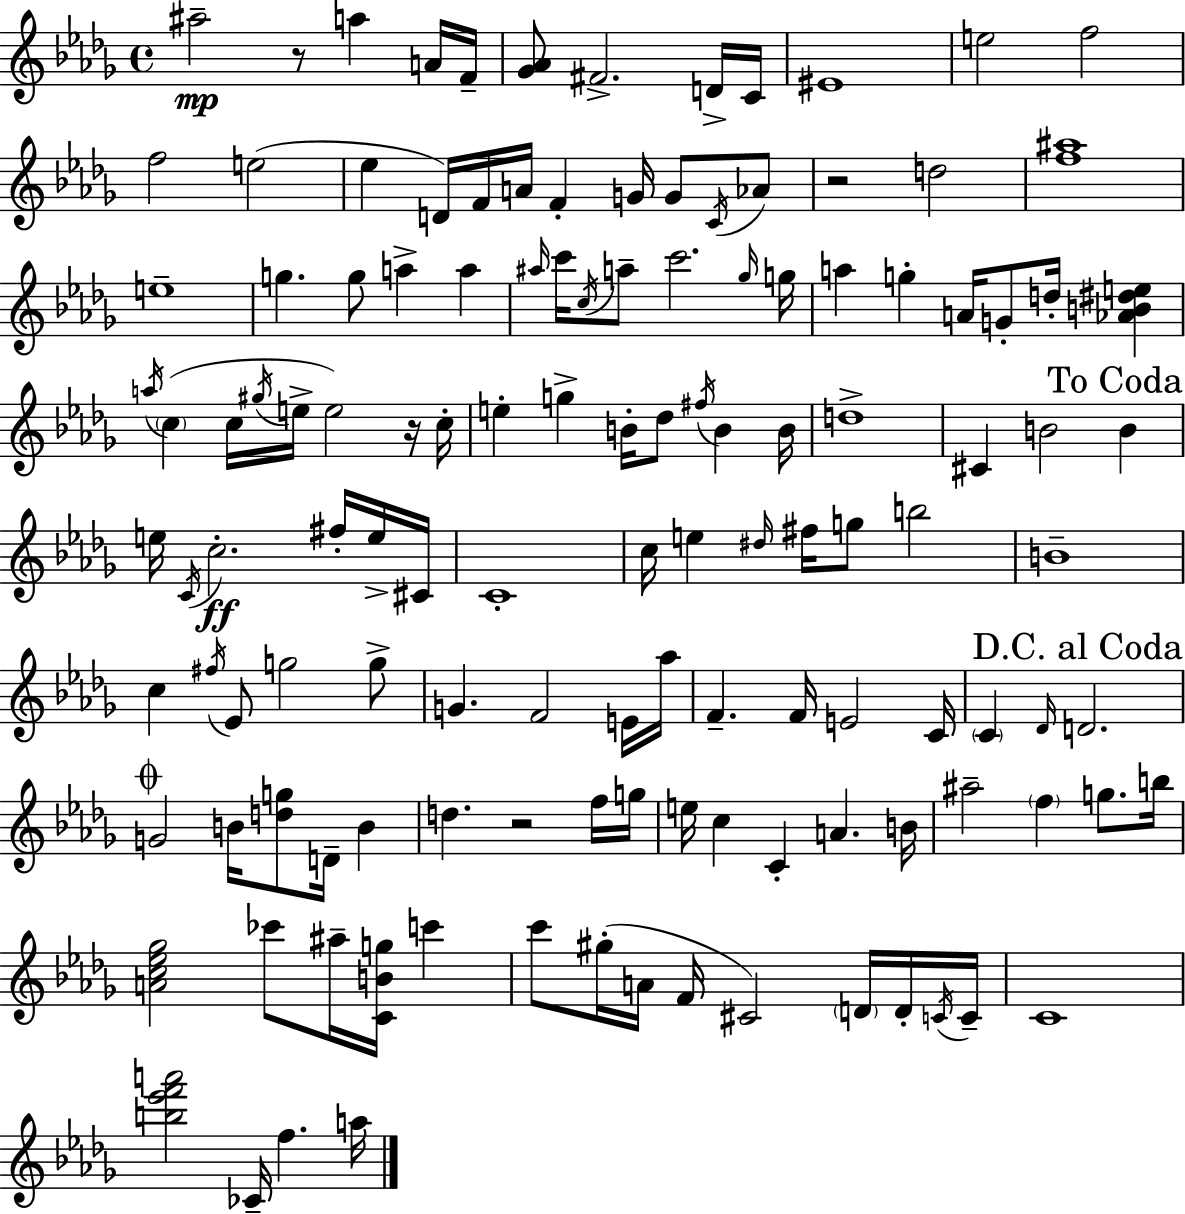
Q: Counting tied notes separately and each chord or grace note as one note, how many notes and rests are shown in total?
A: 130